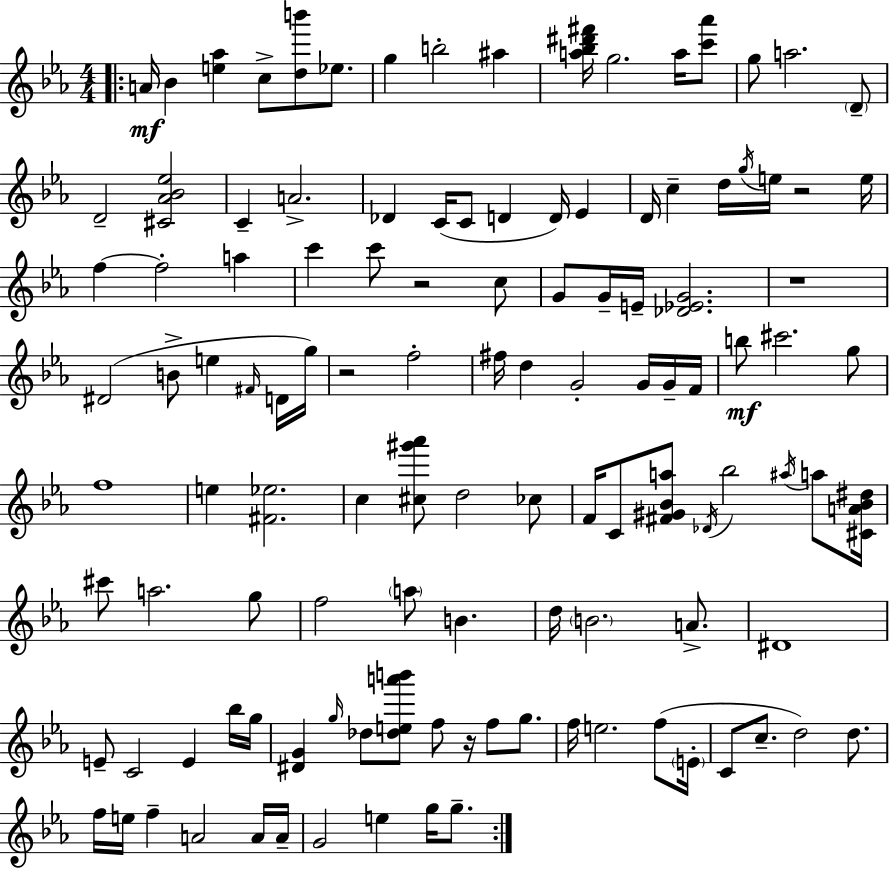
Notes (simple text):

A4/s Bb4/q [E5,Ab5]/q C5/e [D5,B6]/e Eb5/e. G5/q B5/h A#5/q [A5,Bb5,D#6,F#6]/s G5/h. A5/s [C6,Ab6]/e G5/e A5/h. D4/e D4/h [C#4,Ab4,Bb4,Eb5]/h C4/q A4/h. Db4/q C4/s C4/e D4/q D4/s Eb4/q D4/s C5/q D5/s {G5/s} E5/s R/h E5/s F5/q F5/h A5/q C6/q C6/e R/h C5/e G4/e G4/s E4/s [Db4,Eb4,G4]/h. R/w D#4/h B4/e E5/q {F#4/s} D4/s G5/s R/h F5/h F#5/s D5/q G4/h G4/s G4/s F4/s B5/e C#6/h. G5/e F5/w E5/q [F#4,Eb5]/h. C5/q [C#5,G#6,Ab6]/e D5/h Cb5/e F4/s C4/e [F#4,G#4,Bb4,A5]/e {Db4/s} Bb5/h {A#5/s} A5/e [C#4,A4,Bb4,D#5]/s C#6/e A5/h. G5/e F5/h A5/e B4/q. D5/s B4/h. A4/e. D#4/w E4/e C4/h E4/q Bb5/s G5/s [D#4,G4]/q {G5/s} Db5/e [Db5,E5,A6,B6]/e F5/e R/s F5/e G5/e. F5/s E5/h. F5/e E4/s C4/e C5/e. D5/h D5/e. F5/s E5/s F5/q A4/h A4/s A4/s G4/h E5/q G5/s G5/e.